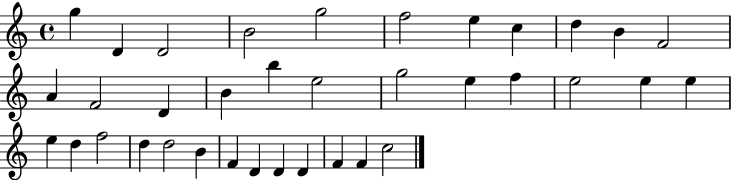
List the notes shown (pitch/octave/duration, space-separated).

G5/q D4/q D4/h B4/h G5/h F5/h E5/q C5/q D5/q B4/q F4/h A4/q F4/h D4/q B4/q B5/q E5/h G5/h E5/q F5/q E5/h E5/q E5/q E5/q D5/q F5/h D5/q D5/h B4/q F4/q D4/q D4/q D4/q F4/q F4/q C5/h